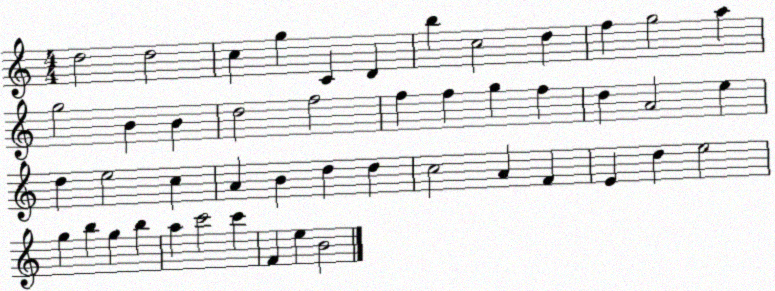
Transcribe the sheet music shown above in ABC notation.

X:1
T:
M:4/4
L:1/8
K:C
d4 d4 | c2 g2 C2 D2 | b2 c4 d2 | f2 g4 a2 |
g4 B2 B2 | d4 f4 | f2 f2 g2 f2 | d2 A4 e2 |
d2 e4 c2 | A2 B2 d2 d2 | c4 A2 F2 | E2 d2 e4 |
g2 b2 g2 b2 | a2 c'4 c'2 | F2 e2 B4 |]